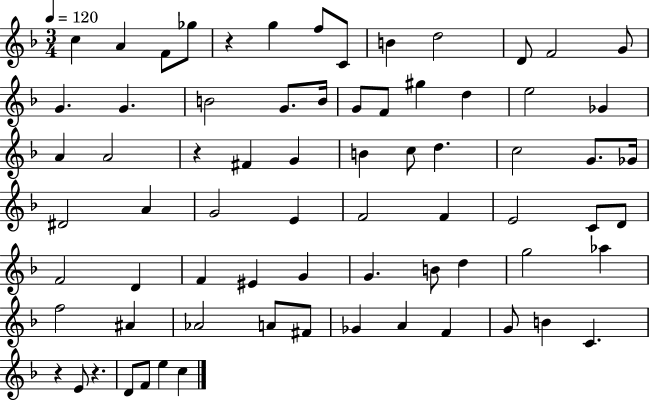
{
  \clef treble
  \numericTimeSignature
  \time 3/4
  \key f \major
  \tempo 4 = 120
  c''4 a'4 f'8 ges''8 | r4 g''4 f''8 c'8 | b'4 d''2 | d'8 f'2 g'8 | \break g'4. g'4. | b'2 g'8. b'16 | g'8 f'8 gis''4 d''4 | e''2 ges'4 | \break a'4 a'2 | r4 fis'4 g'4 | b'4 c''8 d''4. | c''2 g'8. ges'16 | \break dis'2 a'4 | g'2 e'4 | f'2 f'4 | e'2 c'8 d'8 | \break f'2 d'4 | f'4 eis'4 g'4 | g'4. b'8 d''4 | g''2 aes''4 | \break f''2 ais'4 | aes'2 a'8 fis'8 | ges'4 a'4 f'4 | g'8 b'4 c'4. | \break r4 e'8 r4. | d'8 f'8 e''4 c''4 | \bar "|."
}